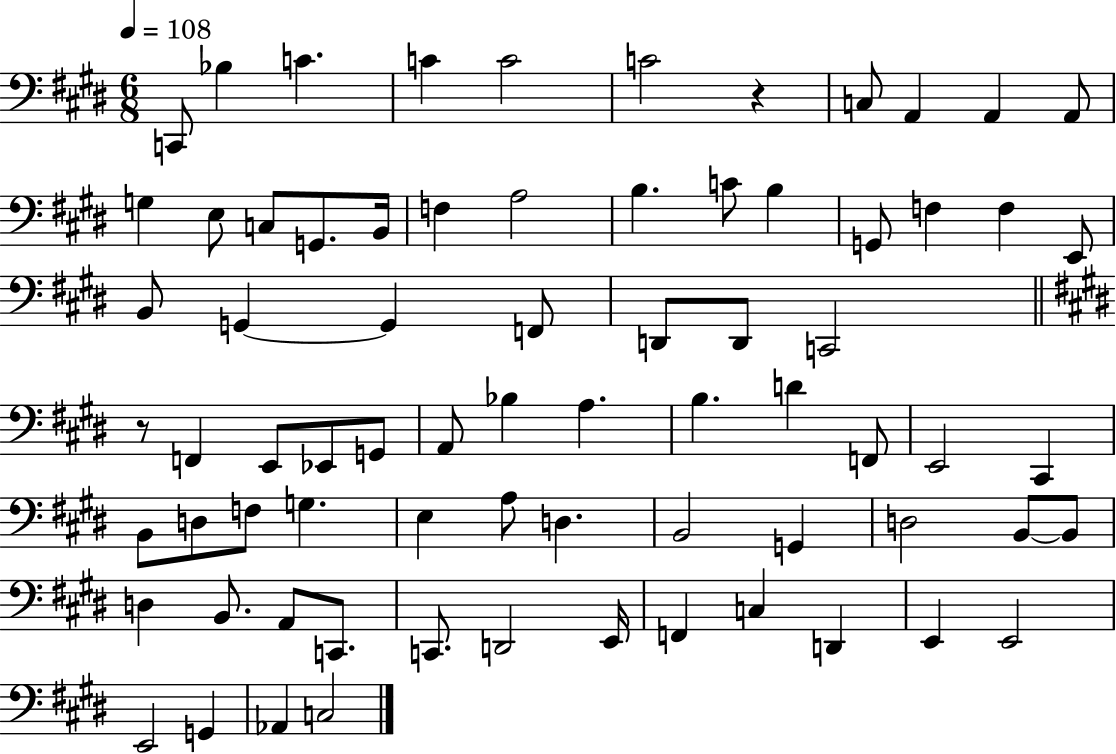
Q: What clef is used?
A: bass